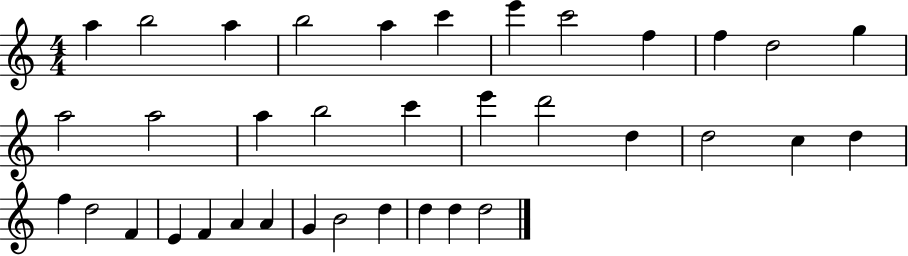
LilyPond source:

{
  \clef treble
  \numericTimeSignature
  \time 4/4
  \key c \major
  a''4 b''2 a''4 | b''2 a''4 c'''4 | e'''4 c'''2 f''4 | f''4 d''2 g''4 | \break a''2 a''2 | a''4 b''2 c'''4 | e'''4 d'''2 d''4 | d''2 c''4 d''4 | \break f''4 d''2 f'4 | e'4 f'4 a'4 a'4 | g'4 b'2 d''4 | d''4 d''4 d''2 | \break \bar "|."
}